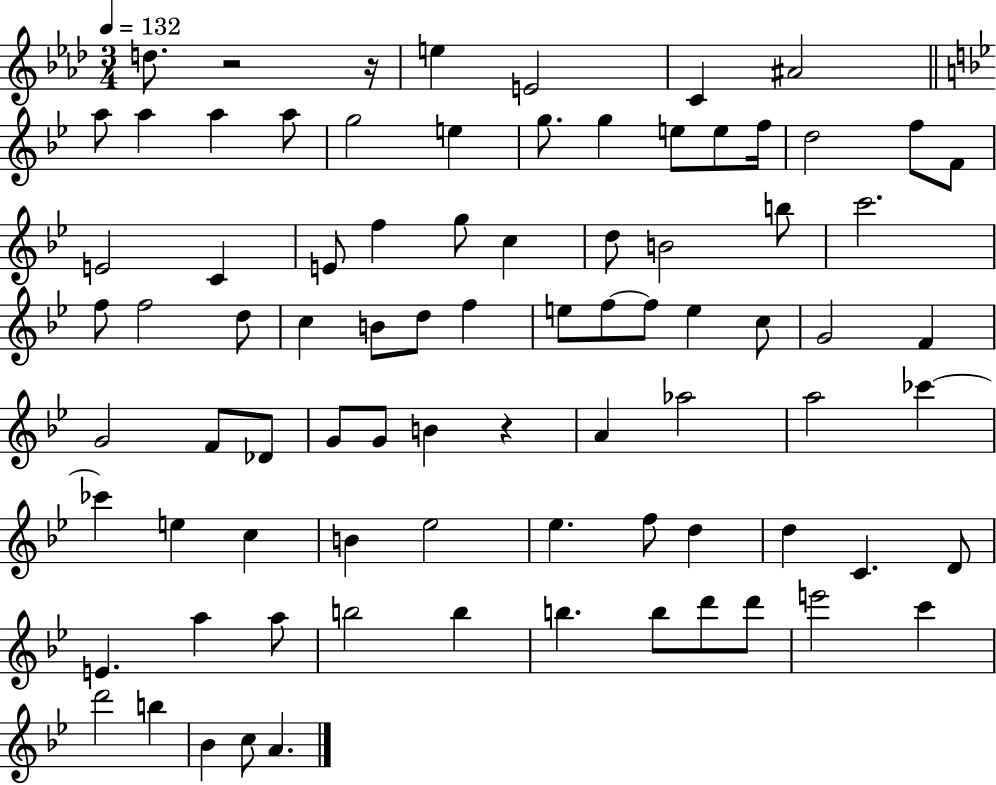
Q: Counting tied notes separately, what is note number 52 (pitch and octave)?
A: A5